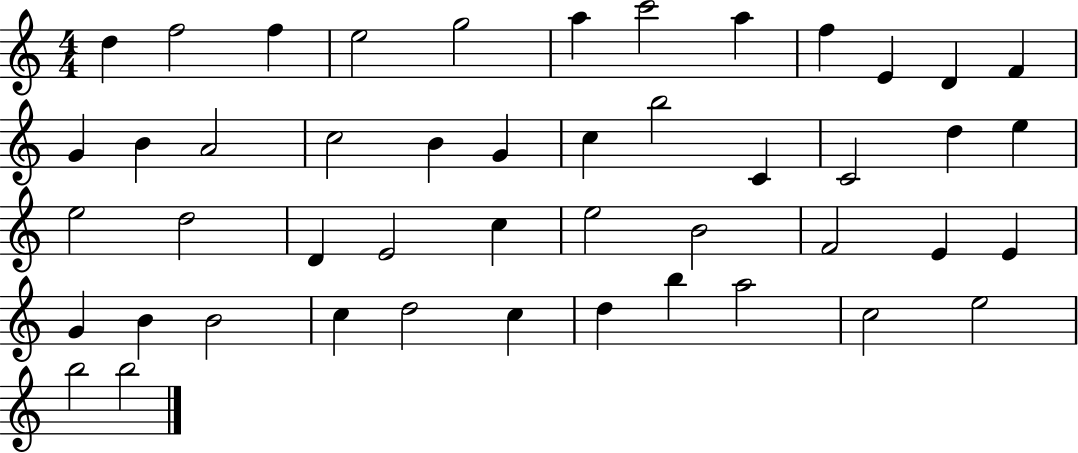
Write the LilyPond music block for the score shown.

{
  \clef treble
  \numericTimeSignature
  \time 4/4
  \key c \major
  d''4 f''2 f''4 | e''2 g''2 | a''4 c'''2 a''4 | f''4 e'4 d'4 f'4 | \break g'4 b'4 a'2 | c''2 b'4 g'4 | c''4 b''2 c'4 | c'2 d''4 e''4 | \break e''2 d''2 | d'4 e'2 c''4 | e''2 b'2 | f'2 e'4 e'4 | \break g'4 b'4 b'2 | c''4 d''2 c''4 | d''4 b''4 a''2 | c''2 e''2 | \break b''2 b''2 | \bar "|."
}